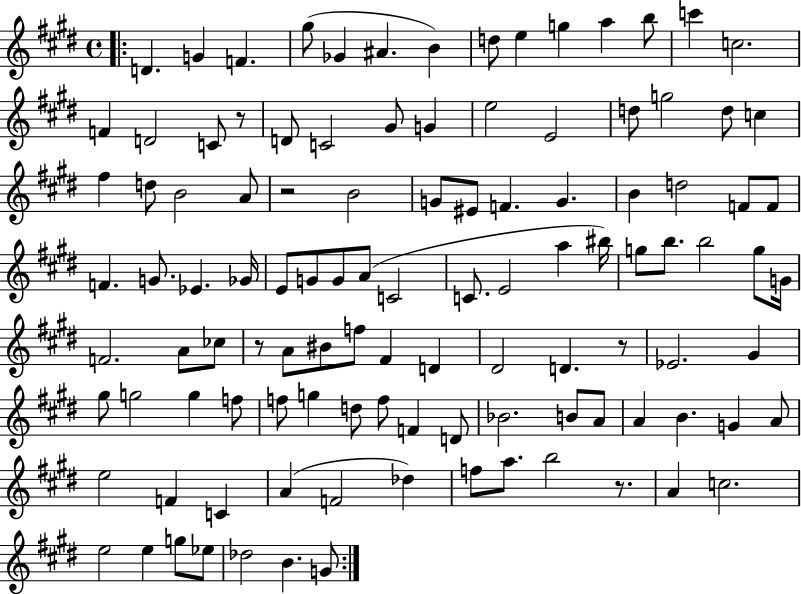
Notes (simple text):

D4/q. G4/q F4/q. G#5/e Gb4/q A#4/q. B4/q D5/e E5/q G5/q A5/q B5/e C6/q C5/h. F4/q D4/h C4/e R/e D4/e C4/h G#4/e G4/q E5/h E4/h D5/e G5/h D5/e C5/q F#5/q D5/e B4/h A4/e R/h B4/h G4/e E#4/e F4/q. G4/q. B4/q D5/h F4/e F4/e F4/q. G4/e. Eb4/q. Gb4/s E4/e G4/e G4/e A4/e C4/h C4/e. E4/h A5/q B#5/s G5/e B5/e. B5/h G5/e G4/s F4/h. A4/e Cb5/e R/e A4/e B#4/e F5/e F#4/q D4/q D#4/h D4/q. R/e Eb4/h. G#4/q G#5/e G5/h G5/q F5/e F5/e G5/q D5/e F5/e F4/q D4/e Bb4/h. B4/e A4/e A4/q B4/q. G4/q A4/e E5/h F4/q C4/q A4/q F4/h Db5/q F5/e A5/e. B5/h R/e. A4/q C5/h. E5/h E5/q G5/e Eb5/e Db5/h B4/q. G4/e